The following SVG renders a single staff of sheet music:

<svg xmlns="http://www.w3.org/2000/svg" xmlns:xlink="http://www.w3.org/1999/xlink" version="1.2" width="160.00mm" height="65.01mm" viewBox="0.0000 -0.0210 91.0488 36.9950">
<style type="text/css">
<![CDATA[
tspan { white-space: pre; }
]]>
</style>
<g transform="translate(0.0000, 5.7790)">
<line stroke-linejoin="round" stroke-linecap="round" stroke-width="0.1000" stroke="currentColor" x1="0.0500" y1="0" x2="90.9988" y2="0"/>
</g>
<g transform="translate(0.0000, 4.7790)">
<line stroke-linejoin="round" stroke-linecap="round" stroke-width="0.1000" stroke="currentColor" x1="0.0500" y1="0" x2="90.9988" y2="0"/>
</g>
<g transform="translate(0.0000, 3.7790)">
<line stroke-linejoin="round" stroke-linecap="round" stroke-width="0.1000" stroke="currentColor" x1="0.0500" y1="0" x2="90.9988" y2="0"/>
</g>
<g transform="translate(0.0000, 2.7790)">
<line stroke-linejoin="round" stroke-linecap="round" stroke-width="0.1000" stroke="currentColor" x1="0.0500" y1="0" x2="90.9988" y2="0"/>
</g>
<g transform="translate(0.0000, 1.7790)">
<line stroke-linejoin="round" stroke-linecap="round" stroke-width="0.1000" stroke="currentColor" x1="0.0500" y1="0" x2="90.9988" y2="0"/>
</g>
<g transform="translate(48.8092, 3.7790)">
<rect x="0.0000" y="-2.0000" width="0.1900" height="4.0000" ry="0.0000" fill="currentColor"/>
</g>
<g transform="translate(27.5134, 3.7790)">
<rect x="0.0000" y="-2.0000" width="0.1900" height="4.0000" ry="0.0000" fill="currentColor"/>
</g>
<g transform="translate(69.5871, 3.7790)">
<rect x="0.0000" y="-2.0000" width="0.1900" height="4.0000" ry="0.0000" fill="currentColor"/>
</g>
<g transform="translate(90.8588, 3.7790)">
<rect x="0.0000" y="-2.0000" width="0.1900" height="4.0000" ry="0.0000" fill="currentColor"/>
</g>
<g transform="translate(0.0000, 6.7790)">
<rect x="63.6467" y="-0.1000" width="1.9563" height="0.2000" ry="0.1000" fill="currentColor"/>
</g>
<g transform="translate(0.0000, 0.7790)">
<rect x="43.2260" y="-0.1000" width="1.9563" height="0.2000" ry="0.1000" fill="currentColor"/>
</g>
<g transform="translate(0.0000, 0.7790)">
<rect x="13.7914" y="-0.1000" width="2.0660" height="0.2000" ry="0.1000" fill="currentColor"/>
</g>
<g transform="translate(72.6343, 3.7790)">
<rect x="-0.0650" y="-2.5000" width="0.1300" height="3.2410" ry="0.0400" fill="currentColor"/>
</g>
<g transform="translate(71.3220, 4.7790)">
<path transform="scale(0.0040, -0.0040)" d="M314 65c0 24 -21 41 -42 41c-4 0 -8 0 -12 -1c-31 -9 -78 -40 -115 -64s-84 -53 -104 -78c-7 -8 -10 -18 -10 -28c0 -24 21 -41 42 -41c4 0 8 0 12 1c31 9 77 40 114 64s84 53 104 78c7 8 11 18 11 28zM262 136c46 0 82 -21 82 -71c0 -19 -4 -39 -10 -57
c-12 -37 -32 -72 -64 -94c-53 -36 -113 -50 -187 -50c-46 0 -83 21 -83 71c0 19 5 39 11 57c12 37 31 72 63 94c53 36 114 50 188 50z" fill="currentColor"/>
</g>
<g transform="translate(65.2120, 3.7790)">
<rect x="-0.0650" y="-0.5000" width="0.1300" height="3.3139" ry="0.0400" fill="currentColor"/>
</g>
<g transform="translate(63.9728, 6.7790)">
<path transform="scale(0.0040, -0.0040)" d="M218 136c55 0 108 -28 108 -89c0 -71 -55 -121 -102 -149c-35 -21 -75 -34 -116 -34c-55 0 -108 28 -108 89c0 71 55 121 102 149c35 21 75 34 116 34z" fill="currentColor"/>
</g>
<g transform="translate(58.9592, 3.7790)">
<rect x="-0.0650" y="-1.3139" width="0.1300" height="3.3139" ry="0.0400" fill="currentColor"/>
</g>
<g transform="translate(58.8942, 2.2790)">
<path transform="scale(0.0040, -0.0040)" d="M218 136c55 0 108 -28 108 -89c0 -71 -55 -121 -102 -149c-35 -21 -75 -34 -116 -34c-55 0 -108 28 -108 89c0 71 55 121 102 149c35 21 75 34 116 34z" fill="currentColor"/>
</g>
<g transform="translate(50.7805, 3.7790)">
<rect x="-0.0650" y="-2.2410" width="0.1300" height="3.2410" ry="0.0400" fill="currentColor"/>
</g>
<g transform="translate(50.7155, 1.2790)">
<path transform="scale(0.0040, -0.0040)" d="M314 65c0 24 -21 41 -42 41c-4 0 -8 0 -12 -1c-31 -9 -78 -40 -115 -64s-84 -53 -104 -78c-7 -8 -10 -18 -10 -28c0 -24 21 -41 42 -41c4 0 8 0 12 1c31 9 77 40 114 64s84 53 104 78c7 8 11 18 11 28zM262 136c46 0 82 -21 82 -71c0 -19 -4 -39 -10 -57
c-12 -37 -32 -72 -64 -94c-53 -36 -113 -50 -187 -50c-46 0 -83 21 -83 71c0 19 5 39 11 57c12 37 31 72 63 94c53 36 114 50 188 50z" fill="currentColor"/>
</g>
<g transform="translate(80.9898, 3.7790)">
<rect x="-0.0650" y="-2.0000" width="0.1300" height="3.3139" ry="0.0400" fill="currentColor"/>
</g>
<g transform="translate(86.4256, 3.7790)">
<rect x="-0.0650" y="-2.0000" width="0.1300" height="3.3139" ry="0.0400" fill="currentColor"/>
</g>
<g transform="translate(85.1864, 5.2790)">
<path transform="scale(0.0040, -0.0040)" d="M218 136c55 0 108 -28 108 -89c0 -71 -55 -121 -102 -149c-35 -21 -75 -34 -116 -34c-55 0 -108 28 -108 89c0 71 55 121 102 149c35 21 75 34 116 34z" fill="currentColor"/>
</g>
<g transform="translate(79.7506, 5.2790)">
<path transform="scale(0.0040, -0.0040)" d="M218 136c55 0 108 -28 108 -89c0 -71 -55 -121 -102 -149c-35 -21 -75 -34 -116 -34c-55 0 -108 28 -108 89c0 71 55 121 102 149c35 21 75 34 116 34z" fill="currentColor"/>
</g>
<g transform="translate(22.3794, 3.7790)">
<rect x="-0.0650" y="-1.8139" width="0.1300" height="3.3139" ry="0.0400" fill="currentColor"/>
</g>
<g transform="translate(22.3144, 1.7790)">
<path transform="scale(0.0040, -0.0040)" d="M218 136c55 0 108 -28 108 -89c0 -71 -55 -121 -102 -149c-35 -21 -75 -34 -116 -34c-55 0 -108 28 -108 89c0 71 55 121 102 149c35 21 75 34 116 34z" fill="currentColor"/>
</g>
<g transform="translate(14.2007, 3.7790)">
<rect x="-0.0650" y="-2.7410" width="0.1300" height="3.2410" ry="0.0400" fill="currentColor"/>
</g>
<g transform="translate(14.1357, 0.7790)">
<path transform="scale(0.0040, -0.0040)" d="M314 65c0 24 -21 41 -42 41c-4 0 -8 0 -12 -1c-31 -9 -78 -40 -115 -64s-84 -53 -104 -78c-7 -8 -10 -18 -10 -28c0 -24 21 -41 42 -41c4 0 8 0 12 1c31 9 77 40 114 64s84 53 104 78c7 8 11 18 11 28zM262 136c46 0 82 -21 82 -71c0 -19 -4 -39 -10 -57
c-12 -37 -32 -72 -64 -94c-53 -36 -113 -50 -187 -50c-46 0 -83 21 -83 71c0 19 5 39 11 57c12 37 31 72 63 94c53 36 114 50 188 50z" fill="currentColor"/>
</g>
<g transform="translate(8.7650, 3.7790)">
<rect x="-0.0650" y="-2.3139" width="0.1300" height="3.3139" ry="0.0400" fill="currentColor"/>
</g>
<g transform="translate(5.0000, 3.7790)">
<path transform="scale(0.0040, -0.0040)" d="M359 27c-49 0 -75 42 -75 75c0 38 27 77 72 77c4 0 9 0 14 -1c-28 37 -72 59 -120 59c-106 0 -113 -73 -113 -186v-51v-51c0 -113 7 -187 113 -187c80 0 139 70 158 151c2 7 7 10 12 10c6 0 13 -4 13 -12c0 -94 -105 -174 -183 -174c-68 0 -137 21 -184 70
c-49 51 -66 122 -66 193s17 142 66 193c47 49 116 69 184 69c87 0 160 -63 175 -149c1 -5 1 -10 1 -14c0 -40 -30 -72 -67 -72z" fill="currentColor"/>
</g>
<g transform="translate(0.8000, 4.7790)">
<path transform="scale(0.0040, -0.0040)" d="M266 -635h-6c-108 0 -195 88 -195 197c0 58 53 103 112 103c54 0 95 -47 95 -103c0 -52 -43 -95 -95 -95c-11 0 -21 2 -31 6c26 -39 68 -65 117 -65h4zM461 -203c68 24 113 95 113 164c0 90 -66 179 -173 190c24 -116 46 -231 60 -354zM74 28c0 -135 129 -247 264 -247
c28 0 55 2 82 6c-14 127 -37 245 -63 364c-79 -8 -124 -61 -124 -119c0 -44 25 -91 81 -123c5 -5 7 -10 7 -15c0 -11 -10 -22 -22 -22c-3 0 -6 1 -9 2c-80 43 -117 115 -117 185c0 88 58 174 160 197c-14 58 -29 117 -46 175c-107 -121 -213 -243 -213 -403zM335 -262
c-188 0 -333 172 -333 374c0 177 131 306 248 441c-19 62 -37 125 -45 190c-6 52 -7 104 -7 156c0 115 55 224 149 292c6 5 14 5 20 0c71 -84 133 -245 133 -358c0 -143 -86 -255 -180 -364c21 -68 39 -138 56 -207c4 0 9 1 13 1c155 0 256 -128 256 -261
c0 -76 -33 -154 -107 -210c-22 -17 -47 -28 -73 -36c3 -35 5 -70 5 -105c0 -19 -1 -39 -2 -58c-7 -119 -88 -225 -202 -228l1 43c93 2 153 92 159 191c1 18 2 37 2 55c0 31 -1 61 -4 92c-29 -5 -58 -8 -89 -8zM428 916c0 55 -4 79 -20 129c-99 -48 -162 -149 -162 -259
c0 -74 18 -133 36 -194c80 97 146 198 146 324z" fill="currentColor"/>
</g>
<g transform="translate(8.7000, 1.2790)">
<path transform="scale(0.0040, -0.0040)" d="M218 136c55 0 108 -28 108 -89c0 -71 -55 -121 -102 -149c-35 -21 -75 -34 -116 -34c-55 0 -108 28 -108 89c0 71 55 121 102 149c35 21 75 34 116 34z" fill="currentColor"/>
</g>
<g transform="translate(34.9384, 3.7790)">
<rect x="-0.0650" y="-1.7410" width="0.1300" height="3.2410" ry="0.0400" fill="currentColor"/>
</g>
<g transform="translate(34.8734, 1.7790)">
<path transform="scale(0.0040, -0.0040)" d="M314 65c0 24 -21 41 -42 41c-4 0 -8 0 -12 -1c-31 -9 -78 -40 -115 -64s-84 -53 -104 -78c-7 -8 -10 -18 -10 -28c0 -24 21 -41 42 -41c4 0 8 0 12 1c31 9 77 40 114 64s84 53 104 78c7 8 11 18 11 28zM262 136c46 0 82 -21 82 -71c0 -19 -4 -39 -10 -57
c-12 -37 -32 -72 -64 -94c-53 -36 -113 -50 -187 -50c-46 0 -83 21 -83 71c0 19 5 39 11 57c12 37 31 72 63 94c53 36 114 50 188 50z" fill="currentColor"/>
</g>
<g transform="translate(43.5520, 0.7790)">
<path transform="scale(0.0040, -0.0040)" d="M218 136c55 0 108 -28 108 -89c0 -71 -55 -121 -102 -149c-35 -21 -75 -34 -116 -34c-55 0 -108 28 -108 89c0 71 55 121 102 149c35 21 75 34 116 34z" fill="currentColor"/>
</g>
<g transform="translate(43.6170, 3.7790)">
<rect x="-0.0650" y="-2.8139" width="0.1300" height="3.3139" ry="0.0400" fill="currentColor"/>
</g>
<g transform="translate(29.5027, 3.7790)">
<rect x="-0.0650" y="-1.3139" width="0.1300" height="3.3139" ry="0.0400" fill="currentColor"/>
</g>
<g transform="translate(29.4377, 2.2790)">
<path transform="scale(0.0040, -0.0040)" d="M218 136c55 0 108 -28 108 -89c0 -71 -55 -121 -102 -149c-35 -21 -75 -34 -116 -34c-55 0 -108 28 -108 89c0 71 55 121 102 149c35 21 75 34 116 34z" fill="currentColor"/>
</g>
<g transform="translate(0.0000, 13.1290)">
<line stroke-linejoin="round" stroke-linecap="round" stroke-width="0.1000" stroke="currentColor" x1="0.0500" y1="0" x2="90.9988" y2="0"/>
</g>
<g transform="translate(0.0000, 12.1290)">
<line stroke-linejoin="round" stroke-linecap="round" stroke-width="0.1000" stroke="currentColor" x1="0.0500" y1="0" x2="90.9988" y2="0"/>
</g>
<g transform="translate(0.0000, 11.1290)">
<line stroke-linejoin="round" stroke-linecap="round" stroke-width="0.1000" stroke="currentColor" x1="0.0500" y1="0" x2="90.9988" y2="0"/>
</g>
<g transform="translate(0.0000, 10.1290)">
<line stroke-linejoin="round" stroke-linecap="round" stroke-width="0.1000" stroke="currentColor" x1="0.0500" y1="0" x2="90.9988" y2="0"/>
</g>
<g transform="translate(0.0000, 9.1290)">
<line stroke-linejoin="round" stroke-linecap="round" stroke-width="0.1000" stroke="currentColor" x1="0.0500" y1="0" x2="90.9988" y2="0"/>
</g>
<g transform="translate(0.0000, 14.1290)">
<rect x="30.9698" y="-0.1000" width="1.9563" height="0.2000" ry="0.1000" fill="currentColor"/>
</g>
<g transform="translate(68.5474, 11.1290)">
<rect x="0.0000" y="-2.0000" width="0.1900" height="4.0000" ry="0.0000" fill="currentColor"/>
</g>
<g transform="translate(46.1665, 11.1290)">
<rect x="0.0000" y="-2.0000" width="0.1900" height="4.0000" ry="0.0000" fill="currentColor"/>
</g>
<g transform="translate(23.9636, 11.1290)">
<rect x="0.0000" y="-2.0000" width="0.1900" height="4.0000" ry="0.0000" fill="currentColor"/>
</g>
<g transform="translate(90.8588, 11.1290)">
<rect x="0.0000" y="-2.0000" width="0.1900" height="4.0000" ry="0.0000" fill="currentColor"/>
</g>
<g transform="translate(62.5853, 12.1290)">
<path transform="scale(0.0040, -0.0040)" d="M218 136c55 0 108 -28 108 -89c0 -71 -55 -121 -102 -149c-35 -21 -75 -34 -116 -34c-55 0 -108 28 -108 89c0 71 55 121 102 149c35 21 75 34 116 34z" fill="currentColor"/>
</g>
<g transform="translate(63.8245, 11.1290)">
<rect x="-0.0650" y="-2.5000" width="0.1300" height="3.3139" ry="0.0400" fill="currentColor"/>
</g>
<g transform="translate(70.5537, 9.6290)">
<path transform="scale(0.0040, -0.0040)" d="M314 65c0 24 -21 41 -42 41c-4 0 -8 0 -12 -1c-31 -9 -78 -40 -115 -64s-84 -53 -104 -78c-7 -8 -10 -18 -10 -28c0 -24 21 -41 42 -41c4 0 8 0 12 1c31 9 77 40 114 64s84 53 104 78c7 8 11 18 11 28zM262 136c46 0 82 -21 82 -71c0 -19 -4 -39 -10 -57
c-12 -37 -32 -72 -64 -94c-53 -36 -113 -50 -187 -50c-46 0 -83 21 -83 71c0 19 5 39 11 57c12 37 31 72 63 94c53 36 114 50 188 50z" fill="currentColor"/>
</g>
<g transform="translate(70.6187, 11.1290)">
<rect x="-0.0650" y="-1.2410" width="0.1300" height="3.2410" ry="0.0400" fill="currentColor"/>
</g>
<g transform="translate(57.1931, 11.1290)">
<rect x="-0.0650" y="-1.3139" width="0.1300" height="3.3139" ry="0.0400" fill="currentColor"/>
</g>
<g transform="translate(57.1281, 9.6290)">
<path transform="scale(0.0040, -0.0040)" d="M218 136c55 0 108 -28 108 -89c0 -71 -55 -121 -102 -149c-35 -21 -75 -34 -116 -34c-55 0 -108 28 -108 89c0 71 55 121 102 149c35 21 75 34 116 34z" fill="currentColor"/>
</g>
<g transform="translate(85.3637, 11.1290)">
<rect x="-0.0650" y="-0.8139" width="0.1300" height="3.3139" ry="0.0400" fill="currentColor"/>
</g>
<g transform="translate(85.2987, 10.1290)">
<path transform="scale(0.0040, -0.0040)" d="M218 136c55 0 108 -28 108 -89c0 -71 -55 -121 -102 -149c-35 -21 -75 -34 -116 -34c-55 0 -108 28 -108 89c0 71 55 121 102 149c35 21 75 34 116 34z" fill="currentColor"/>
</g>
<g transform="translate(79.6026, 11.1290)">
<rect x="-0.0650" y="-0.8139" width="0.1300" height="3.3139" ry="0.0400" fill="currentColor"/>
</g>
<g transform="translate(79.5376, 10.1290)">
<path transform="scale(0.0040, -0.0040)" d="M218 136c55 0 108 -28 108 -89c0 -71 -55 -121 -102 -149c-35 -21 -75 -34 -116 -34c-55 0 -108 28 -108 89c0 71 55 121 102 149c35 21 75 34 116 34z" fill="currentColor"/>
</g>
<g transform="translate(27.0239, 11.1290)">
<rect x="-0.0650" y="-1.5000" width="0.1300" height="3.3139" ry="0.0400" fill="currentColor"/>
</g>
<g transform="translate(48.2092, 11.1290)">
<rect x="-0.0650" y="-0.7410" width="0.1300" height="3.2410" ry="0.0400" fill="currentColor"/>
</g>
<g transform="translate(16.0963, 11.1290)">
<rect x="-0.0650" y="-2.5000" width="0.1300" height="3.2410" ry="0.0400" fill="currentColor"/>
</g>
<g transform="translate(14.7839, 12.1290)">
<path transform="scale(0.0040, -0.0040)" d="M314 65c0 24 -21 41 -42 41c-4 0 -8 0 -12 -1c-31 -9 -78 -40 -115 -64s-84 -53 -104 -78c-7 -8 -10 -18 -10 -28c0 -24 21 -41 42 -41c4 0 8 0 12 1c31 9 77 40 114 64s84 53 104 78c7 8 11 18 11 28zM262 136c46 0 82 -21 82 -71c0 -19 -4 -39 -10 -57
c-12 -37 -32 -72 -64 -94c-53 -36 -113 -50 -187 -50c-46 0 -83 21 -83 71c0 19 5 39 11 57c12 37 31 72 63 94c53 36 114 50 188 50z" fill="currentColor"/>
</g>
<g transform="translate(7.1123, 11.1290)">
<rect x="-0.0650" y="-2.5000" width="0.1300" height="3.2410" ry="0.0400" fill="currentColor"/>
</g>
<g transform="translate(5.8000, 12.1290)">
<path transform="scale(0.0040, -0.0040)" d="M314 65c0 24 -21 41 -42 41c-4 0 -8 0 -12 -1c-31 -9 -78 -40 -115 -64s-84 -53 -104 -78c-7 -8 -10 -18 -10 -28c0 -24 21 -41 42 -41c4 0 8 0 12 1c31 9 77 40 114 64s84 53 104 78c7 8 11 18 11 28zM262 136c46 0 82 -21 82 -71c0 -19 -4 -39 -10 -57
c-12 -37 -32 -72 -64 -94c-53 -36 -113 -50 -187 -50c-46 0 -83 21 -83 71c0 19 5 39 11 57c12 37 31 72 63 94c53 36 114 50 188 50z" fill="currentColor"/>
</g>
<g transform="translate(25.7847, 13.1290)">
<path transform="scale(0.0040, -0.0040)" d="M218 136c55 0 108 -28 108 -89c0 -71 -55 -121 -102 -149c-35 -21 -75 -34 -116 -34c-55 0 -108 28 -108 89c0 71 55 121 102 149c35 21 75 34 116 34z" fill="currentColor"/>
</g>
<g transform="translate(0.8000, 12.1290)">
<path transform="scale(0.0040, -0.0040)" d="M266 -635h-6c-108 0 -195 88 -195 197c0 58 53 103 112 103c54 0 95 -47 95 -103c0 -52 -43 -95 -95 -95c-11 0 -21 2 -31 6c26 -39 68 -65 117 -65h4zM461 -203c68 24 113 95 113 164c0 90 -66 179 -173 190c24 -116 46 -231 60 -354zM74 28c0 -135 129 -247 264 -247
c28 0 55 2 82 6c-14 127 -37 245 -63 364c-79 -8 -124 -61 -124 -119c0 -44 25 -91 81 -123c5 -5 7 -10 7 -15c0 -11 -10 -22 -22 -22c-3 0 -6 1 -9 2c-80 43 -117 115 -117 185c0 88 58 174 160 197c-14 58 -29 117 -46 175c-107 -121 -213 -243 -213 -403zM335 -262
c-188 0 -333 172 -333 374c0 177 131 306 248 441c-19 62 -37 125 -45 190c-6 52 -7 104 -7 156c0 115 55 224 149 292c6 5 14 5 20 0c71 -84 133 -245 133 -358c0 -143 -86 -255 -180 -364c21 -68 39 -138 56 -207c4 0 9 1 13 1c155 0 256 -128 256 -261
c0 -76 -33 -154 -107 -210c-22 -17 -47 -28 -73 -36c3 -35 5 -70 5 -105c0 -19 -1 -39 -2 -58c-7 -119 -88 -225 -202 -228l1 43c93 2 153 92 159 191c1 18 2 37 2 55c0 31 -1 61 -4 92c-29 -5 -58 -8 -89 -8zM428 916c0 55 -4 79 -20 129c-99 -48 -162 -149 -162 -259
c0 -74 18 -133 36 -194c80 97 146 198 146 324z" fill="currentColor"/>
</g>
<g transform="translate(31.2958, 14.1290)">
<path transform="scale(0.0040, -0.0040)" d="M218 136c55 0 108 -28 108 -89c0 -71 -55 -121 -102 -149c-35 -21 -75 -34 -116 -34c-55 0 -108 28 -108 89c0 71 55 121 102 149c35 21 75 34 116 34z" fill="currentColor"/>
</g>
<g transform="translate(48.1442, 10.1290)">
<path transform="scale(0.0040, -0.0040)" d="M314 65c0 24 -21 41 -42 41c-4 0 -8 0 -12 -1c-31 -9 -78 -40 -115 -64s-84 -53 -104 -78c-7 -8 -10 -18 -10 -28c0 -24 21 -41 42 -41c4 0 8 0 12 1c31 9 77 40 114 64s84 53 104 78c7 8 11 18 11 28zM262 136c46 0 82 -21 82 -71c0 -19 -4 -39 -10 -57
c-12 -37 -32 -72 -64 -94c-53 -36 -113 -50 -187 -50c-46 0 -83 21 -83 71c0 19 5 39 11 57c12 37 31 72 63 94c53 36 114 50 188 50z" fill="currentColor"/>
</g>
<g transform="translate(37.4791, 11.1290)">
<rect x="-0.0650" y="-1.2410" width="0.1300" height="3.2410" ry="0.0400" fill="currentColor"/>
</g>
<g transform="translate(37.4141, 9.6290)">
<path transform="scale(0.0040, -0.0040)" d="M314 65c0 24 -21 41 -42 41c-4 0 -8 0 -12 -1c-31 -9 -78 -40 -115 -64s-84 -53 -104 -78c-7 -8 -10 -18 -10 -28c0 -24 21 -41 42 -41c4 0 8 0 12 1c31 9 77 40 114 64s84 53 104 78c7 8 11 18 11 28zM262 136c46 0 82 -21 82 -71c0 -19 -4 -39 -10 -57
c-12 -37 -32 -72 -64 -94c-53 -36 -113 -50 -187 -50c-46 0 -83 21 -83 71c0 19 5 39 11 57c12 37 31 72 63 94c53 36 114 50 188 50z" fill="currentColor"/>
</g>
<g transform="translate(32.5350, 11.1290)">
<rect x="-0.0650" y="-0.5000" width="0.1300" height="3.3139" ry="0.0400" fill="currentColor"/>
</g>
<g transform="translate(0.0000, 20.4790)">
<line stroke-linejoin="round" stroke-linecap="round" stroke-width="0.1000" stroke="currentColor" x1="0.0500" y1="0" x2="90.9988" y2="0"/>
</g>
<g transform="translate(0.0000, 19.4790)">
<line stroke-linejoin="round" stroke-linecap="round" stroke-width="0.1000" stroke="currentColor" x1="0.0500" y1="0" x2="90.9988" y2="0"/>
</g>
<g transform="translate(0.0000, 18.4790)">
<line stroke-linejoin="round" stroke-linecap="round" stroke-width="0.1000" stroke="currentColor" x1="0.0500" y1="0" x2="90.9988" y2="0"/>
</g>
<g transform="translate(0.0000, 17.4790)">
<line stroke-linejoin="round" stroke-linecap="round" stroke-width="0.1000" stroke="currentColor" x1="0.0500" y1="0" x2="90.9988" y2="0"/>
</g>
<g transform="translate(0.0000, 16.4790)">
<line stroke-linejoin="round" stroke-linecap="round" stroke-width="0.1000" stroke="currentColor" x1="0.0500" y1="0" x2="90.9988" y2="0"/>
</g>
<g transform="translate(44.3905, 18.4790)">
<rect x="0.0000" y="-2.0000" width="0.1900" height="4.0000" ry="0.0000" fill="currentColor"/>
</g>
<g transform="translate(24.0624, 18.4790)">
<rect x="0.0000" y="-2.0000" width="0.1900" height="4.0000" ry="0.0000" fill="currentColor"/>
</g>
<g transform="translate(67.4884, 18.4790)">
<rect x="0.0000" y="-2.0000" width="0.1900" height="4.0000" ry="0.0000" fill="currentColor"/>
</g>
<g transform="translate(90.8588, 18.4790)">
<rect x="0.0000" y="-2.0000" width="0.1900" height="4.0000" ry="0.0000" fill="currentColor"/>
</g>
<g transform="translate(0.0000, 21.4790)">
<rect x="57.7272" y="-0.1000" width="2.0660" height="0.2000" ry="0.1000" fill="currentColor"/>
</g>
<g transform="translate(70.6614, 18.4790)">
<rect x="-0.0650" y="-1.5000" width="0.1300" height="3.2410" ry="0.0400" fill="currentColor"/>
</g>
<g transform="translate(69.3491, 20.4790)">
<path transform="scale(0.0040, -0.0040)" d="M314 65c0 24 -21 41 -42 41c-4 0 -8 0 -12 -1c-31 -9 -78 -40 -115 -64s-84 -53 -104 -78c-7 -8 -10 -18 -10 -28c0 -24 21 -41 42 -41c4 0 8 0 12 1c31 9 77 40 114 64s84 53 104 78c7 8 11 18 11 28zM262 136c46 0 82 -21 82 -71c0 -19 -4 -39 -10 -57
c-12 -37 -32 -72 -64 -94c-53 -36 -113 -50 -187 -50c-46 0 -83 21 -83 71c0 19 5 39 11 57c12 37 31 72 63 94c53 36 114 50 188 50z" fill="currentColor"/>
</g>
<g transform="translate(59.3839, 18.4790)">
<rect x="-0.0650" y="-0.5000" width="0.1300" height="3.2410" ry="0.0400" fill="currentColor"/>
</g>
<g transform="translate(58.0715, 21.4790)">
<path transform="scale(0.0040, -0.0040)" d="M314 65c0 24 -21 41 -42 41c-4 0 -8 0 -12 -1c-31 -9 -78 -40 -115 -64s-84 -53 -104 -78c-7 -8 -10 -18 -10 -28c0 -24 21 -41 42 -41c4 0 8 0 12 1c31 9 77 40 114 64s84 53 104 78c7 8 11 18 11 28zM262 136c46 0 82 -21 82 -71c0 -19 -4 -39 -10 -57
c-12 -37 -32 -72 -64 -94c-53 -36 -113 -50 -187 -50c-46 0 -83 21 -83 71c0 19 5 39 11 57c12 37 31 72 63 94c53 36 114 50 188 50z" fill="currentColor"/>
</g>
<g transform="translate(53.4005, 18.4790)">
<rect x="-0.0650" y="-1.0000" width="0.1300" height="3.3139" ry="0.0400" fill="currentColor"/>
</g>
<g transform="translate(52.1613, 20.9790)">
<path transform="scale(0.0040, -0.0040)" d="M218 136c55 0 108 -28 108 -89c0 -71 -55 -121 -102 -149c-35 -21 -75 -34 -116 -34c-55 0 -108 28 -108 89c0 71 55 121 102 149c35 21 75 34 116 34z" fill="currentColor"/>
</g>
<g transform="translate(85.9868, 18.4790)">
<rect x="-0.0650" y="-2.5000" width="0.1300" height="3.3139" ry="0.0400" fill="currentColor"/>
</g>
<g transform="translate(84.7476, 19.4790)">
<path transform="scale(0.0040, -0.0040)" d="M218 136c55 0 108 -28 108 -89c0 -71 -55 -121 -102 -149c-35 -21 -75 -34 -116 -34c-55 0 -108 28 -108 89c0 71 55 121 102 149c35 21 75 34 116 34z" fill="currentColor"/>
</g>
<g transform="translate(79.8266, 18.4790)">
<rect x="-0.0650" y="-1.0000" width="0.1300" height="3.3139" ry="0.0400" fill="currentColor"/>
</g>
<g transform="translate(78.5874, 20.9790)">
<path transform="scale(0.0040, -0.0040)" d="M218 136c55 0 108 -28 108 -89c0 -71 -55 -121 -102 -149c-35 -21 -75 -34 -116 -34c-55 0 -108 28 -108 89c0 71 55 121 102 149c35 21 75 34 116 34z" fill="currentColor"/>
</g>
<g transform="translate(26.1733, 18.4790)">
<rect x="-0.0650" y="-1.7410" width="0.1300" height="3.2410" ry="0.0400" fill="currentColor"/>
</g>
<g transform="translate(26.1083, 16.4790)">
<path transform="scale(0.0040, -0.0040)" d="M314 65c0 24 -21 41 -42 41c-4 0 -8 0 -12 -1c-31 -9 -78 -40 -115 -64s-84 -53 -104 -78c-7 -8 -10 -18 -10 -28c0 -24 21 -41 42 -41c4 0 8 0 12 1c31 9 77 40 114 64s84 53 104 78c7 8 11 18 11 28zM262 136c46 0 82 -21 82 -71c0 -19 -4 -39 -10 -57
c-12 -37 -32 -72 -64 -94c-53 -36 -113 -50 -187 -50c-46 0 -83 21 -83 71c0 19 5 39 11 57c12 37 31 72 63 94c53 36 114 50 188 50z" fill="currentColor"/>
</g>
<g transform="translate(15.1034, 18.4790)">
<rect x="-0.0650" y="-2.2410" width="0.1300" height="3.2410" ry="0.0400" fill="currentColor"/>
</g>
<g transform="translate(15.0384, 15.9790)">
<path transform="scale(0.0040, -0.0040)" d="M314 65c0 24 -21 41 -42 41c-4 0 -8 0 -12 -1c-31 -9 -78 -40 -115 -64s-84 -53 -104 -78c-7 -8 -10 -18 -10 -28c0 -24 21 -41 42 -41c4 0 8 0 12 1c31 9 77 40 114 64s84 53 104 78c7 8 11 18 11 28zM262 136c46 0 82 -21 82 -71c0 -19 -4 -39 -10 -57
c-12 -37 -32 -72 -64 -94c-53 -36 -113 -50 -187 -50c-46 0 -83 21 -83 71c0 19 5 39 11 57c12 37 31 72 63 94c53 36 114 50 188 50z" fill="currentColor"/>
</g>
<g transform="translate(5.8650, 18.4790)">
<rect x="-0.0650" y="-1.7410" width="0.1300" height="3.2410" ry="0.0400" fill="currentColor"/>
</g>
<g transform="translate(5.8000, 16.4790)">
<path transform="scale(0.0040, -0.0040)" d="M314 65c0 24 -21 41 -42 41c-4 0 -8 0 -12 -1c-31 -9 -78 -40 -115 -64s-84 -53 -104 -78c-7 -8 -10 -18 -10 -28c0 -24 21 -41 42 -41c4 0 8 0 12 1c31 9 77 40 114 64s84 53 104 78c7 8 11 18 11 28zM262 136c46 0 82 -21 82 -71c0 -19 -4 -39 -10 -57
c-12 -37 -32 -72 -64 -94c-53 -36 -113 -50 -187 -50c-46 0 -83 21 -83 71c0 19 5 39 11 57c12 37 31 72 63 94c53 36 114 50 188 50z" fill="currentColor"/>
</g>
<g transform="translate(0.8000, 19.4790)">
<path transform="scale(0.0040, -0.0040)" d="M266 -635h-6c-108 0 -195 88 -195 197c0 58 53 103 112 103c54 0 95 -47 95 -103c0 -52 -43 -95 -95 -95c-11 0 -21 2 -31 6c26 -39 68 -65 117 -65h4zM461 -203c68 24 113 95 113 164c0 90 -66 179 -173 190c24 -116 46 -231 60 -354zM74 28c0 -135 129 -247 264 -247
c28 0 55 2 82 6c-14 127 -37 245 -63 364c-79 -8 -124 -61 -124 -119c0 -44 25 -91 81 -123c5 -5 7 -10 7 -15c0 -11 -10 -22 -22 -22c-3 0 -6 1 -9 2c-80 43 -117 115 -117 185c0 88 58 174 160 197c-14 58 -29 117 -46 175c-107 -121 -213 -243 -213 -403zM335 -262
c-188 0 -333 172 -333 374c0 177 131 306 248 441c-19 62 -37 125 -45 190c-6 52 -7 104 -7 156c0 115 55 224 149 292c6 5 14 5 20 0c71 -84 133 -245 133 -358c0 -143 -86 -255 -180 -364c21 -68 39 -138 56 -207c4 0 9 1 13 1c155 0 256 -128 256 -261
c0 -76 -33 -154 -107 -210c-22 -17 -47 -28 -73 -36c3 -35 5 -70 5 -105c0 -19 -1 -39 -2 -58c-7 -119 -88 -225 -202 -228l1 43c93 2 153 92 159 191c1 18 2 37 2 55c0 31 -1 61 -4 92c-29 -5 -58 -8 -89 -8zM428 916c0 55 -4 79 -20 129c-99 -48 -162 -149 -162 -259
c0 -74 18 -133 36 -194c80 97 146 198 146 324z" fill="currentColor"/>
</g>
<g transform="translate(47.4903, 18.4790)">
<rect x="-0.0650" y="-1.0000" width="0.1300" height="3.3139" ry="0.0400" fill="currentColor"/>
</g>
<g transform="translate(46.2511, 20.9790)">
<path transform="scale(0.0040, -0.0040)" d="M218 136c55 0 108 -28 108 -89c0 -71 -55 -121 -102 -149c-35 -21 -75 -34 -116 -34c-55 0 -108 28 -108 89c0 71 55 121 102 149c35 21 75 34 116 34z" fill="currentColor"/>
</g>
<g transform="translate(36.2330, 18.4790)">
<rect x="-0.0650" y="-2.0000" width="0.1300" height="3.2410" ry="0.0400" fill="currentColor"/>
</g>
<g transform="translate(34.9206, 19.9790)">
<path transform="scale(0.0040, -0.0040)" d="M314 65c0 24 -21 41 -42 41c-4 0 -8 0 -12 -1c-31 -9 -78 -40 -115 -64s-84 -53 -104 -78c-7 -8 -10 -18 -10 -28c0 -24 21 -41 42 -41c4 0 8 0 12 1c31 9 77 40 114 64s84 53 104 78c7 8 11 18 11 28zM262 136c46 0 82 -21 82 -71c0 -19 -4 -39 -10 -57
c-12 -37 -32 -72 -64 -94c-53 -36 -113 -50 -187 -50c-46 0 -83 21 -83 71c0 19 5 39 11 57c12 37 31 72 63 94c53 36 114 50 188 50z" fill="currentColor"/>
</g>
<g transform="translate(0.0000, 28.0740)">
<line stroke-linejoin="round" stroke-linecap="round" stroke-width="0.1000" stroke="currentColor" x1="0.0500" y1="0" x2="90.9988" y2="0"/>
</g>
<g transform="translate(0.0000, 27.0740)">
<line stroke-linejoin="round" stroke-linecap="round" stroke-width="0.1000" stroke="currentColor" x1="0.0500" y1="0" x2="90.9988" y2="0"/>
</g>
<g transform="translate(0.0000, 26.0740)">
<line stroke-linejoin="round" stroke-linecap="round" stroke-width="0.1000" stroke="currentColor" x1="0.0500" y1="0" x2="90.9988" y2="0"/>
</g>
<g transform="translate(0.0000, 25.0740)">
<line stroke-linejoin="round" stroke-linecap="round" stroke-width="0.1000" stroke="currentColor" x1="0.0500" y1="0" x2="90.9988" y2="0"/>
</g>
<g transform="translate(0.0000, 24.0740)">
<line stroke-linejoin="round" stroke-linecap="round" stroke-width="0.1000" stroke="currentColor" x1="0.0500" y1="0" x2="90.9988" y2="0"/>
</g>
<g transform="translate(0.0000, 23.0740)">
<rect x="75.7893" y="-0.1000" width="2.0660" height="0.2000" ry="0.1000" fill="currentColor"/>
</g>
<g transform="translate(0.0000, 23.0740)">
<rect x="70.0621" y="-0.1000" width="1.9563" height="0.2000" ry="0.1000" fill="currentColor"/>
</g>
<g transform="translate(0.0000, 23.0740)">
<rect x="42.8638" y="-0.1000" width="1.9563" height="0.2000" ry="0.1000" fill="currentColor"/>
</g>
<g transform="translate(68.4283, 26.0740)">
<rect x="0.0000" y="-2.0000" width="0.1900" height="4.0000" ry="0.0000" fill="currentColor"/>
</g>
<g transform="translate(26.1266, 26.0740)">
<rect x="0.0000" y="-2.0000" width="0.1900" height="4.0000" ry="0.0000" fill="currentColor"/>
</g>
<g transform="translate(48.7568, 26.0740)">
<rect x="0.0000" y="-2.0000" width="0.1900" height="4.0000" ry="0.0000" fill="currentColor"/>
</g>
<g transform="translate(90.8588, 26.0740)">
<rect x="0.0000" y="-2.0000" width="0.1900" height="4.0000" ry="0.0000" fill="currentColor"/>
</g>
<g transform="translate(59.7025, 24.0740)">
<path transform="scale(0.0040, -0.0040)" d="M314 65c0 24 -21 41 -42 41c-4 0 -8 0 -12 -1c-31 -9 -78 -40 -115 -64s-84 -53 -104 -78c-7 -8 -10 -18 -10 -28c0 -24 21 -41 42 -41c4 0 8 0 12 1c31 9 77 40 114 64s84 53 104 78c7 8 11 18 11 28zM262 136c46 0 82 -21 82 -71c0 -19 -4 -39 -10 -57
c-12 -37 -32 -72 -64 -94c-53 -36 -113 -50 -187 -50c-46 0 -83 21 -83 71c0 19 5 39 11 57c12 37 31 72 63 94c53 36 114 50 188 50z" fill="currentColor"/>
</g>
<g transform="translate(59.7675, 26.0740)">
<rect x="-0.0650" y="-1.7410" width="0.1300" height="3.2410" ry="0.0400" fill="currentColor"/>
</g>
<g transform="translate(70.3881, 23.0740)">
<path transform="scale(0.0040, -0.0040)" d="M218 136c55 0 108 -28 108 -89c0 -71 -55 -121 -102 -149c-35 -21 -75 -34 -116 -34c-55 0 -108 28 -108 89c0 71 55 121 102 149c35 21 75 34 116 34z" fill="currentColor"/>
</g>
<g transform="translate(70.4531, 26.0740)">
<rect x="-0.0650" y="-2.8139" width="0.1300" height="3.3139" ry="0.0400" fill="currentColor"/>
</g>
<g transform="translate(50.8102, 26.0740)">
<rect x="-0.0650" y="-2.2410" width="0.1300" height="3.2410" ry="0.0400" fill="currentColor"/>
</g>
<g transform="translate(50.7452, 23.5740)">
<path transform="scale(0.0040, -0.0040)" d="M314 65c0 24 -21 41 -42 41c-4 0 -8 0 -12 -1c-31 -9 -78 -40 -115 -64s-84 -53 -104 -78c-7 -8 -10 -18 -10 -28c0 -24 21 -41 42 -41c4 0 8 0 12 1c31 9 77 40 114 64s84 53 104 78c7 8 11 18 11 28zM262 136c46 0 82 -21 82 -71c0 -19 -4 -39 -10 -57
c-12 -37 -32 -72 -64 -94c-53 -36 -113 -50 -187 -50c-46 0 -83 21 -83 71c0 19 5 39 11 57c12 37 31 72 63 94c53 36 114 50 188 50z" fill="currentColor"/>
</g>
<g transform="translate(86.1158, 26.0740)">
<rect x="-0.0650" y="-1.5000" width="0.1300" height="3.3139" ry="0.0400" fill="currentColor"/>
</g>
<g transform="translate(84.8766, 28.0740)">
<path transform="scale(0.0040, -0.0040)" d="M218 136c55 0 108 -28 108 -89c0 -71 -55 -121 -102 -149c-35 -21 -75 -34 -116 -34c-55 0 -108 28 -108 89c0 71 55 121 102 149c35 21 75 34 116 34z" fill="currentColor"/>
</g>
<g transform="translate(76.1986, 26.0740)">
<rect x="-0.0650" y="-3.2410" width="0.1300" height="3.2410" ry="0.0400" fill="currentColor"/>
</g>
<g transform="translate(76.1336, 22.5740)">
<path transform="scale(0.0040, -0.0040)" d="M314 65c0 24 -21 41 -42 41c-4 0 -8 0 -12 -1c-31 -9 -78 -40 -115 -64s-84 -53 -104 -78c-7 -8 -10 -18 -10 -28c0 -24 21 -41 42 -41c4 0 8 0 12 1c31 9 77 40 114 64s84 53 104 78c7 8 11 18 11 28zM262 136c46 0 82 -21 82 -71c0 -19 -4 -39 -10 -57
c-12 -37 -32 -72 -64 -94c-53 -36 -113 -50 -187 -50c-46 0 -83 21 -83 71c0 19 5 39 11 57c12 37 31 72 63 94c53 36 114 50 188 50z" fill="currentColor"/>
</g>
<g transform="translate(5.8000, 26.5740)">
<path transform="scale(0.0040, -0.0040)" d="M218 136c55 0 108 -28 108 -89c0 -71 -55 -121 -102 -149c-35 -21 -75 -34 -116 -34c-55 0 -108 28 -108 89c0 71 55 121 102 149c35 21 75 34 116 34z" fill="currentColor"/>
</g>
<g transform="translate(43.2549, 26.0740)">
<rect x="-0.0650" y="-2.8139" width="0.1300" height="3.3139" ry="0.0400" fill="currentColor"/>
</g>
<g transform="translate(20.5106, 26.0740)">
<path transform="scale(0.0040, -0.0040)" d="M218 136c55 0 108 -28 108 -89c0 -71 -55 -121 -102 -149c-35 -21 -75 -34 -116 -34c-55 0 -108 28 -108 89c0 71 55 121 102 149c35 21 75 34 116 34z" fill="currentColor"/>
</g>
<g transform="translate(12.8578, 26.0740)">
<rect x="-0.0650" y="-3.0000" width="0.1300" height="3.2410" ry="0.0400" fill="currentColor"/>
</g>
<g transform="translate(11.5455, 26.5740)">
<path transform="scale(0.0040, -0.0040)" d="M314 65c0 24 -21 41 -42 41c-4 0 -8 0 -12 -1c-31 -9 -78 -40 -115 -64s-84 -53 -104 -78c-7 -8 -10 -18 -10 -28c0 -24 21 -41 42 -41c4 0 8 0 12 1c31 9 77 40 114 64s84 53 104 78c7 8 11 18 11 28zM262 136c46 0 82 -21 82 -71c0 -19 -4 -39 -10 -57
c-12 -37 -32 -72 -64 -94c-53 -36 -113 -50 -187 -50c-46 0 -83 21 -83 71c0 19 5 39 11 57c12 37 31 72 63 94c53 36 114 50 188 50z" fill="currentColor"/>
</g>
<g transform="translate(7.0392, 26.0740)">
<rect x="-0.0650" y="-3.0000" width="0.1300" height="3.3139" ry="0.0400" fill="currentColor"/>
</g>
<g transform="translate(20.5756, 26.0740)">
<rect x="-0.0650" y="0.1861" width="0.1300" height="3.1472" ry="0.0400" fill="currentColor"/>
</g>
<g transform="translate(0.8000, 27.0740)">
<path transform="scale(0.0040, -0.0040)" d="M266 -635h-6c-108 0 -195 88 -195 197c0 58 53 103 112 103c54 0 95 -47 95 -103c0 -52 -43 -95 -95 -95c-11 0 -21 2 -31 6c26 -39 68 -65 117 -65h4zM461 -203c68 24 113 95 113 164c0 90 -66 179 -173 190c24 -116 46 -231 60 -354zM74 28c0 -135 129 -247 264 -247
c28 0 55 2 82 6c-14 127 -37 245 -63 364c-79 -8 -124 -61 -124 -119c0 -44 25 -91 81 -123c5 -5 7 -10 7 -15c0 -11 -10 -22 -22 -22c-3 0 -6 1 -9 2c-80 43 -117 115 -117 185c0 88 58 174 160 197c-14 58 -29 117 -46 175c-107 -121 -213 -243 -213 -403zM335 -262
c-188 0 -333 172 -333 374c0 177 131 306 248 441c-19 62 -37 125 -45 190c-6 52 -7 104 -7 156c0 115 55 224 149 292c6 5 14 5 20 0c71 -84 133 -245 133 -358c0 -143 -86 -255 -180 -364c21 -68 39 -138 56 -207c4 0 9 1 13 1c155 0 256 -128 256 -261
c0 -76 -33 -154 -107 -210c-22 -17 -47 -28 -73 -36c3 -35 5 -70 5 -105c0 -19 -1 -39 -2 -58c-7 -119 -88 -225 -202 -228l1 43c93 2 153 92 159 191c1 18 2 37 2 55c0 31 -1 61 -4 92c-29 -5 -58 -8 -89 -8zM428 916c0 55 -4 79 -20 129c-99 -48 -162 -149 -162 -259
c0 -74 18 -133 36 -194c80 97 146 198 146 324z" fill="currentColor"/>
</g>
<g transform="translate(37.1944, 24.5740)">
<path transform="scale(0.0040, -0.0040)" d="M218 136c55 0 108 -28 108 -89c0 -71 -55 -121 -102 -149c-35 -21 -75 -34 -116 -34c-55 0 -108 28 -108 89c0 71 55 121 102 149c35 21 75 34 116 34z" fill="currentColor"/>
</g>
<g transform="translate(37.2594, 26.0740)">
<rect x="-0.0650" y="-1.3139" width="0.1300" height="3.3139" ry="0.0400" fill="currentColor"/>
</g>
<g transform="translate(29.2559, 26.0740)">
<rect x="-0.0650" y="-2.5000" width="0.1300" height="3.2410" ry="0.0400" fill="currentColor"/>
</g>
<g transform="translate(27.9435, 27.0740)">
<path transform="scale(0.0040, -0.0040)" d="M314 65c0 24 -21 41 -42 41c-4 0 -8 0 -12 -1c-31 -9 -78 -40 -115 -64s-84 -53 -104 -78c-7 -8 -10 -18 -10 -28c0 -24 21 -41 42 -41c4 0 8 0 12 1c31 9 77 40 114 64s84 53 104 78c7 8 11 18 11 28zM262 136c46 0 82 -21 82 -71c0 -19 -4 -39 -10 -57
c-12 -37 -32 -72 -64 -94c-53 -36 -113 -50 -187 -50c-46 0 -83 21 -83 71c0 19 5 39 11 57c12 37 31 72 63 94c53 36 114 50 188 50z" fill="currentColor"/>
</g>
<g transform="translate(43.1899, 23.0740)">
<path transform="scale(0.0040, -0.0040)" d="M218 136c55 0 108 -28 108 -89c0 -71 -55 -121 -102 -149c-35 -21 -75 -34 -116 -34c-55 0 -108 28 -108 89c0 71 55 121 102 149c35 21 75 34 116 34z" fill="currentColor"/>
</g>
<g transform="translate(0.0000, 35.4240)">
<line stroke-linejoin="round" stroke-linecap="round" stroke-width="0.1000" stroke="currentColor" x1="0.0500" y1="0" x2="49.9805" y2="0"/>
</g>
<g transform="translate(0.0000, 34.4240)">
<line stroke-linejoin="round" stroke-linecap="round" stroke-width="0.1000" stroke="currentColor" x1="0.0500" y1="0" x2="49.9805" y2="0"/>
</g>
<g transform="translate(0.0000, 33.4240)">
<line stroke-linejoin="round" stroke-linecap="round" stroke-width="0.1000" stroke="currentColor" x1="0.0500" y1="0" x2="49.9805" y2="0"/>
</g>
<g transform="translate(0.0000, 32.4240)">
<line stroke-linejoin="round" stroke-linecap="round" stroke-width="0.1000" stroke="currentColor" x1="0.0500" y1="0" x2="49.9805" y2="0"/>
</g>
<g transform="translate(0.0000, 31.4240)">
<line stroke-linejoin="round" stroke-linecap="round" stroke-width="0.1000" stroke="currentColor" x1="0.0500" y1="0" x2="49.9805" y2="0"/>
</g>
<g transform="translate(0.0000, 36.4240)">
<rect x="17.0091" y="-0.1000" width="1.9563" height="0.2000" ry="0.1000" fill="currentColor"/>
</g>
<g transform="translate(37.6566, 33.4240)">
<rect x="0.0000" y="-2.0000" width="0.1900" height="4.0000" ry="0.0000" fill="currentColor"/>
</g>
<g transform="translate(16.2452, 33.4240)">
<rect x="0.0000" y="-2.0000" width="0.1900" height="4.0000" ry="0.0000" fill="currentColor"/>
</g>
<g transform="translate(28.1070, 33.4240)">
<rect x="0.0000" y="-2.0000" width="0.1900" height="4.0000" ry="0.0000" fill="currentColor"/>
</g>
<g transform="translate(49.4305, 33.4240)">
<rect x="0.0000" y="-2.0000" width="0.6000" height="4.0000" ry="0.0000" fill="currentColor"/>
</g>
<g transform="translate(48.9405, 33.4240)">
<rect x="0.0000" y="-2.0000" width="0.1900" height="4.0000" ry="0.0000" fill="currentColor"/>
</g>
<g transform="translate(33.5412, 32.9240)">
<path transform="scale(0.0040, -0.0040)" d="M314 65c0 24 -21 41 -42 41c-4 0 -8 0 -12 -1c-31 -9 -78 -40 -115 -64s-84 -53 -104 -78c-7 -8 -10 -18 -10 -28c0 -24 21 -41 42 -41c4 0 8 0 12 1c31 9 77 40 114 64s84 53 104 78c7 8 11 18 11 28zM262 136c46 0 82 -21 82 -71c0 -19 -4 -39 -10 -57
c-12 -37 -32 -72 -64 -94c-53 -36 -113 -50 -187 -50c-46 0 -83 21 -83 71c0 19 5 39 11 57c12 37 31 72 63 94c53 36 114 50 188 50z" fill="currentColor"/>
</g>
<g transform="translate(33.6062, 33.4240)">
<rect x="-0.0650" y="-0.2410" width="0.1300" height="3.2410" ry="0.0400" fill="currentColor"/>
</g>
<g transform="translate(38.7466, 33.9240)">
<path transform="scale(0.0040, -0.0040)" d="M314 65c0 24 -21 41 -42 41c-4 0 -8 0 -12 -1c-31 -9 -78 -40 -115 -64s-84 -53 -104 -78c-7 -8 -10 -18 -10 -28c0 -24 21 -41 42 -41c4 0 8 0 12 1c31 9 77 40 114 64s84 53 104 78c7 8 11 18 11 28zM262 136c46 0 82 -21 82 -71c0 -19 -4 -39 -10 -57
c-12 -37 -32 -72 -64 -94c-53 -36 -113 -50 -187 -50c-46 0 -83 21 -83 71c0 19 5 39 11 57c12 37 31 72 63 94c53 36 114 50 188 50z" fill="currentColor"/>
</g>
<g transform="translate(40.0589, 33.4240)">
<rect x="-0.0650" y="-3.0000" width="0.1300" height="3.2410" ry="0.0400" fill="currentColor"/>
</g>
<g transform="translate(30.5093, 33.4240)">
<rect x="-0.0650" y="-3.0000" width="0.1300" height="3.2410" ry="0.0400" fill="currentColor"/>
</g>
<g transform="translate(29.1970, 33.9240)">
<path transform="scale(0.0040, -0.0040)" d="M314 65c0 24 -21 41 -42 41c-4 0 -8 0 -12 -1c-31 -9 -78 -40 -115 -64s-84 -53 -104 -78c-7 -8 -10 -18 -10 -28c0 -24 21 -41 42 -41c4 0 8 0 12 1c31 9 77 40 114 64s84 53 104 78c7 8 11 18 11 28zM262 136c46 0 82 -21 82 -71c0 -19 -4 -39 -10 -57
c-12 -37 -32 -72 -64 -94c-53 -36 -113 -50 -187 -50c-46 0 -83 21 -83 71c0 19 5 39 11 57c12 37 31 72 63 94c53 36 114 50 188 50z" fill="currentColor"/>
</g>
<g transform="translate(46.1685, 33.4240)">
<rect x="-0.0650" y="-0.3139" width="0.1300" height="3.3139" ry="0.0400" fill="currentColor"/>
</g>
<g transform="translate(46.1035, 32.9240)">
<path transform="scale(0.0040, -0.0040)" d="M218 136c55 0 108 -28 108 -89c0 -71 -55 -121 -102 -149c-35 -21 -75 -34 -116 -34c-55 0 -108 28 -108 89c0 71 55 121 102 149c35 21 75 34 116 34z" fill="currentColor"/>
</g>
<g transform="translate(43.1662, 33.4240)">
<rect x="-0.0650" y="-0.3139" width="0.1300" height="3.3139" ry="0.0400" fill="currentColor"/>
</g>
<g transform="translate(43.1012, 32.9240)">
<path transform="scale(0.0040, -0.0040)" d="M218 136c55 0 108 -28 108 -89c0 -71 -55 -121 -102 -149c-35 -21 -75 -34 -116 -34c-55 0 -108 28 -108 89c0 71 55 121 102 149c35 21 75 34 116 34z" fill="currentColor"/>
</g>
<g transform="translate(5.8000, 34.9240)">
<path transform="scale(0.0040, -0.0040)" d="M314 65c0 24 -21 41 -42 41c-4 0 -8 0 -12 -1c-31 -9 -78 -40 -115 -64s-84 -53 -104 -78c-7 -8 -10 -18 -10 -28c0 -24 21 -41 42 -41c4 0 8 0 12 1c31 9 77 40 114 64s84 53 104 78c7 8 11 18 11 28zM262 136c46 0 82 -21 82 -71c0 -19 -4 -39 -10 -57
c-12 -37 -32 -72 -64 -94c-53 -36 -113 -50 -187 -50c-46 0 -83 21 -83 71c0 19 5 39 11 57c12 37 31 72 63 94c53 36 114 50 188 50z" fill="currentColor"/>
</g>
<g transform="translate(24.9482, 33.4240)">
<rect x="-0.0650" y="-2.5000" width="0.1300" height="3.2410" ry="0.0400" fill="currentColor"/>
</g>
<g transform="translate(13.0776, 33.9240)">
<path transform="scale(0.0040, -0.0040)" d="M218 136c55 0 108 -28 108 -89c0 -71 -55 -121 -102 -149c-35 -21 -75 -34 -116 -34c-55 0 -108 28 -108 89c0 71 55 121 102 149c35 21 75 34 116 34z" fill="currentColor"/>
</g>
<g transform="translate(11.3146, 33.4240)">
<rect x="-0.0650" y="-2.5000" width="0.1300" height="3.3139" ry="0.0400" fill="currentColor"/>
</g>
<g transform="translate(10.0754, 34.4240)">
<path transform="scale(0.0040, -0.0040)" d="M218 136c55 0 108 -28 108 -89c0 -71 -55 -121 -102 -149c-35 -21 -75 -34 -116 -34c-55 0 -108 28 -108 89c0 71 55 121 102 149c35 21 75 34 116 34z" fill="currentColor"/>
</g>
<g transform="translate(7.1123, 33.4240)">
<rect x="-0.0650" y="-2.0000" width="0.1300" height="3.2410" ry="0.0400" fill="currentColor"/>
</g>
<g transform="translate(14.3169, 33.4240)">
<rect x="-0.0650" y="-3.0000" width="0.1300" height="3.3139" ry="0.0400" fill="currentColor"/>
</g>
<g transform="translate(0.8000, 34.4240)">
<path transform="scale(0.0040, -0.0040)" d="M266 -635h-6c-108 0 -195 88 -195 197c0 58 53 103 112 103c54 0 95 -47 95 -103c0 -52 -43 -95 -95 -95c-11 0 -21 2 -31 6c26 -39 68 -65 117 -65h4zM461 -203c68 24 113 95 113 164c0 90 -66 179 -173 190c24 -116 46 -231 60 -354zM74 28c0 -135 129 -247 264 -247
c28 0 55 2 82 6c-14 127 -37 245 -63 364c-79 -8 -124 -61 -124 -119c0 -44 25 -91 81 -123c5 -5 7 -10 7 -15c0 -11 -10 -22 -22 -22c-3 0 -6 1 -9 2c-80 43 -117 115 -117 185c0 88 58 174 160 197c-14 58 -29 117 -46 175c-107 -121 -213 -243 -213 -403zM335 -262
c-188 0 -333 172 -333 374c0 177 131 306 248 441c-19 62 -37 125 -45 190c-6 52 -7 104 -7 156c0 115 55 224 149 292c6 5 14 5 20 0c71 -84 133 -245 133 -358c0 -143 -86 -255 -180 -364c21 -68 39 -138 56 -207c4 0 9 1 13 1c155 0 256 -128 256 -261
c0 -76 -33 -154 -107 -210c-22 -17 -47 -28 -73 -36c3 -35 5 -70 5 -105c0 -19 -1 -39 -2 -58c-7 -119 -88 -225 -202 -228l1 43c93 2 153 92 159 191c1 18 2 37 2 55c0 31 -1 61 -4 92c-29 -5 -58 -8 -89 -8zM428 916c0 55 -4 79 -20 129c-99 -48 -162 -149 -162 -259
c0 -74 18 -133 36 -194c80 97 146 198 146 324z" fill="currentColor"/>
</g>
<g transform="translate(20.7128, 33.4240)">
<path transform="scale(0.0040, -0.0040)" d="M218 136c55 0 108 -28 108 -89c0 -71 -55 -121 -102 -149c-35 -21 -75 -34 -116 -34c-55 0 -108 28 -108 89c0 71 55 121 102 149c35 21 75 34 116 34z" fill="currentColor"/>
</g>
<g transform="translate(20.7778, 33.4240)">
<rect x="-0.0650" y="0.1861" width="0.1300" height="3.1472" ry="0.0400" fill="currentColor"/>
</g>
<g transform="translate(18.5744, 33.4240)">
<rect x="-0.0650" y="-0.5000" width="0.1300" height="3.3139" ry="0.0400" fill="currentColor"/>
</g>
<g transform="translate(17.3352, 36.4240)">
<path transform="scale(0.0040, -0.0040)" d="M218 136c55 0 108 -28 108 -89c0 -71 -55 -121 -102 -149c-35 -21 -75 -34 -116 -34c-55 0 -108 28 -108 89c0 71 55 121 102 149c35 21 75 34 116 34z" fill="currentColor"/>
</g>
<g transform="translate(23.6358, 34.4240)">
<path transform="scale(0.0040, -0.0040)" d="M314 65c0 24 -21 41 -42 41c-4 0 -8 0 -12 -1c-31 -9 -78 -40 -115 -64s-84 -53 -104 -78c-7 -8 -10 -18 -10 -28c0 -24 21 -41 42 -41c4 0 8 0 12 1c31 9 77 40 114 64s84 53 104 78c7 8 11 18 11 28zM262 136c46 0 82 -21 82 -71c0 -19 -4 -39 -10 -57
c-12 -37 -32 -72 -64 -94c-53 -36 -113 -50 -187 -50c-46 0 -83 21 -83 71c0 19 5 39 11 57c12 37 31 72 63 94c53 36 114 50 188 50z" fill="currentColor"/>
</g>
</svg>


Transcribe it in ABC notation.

X:1
T:
M:C
L:1/8
K:C
g2 a4 f2 | e2 f4 a2 | g4 e2 C2 | G4 F2 F2 |
G4 G4 | E2 C2 e4 | d4 e2 G2 | e4 d2 d2 |
f4 g4 | f4 F4 | D2 D2 C4 | E4 D2 G2 |
A2 A4 B2 | G4 e2 a2 | g4 f4 | a2 b4 E2 |
F4 G2 A2 | C2 B2 G4 | A4 c4 | A4 c2 c2 |]